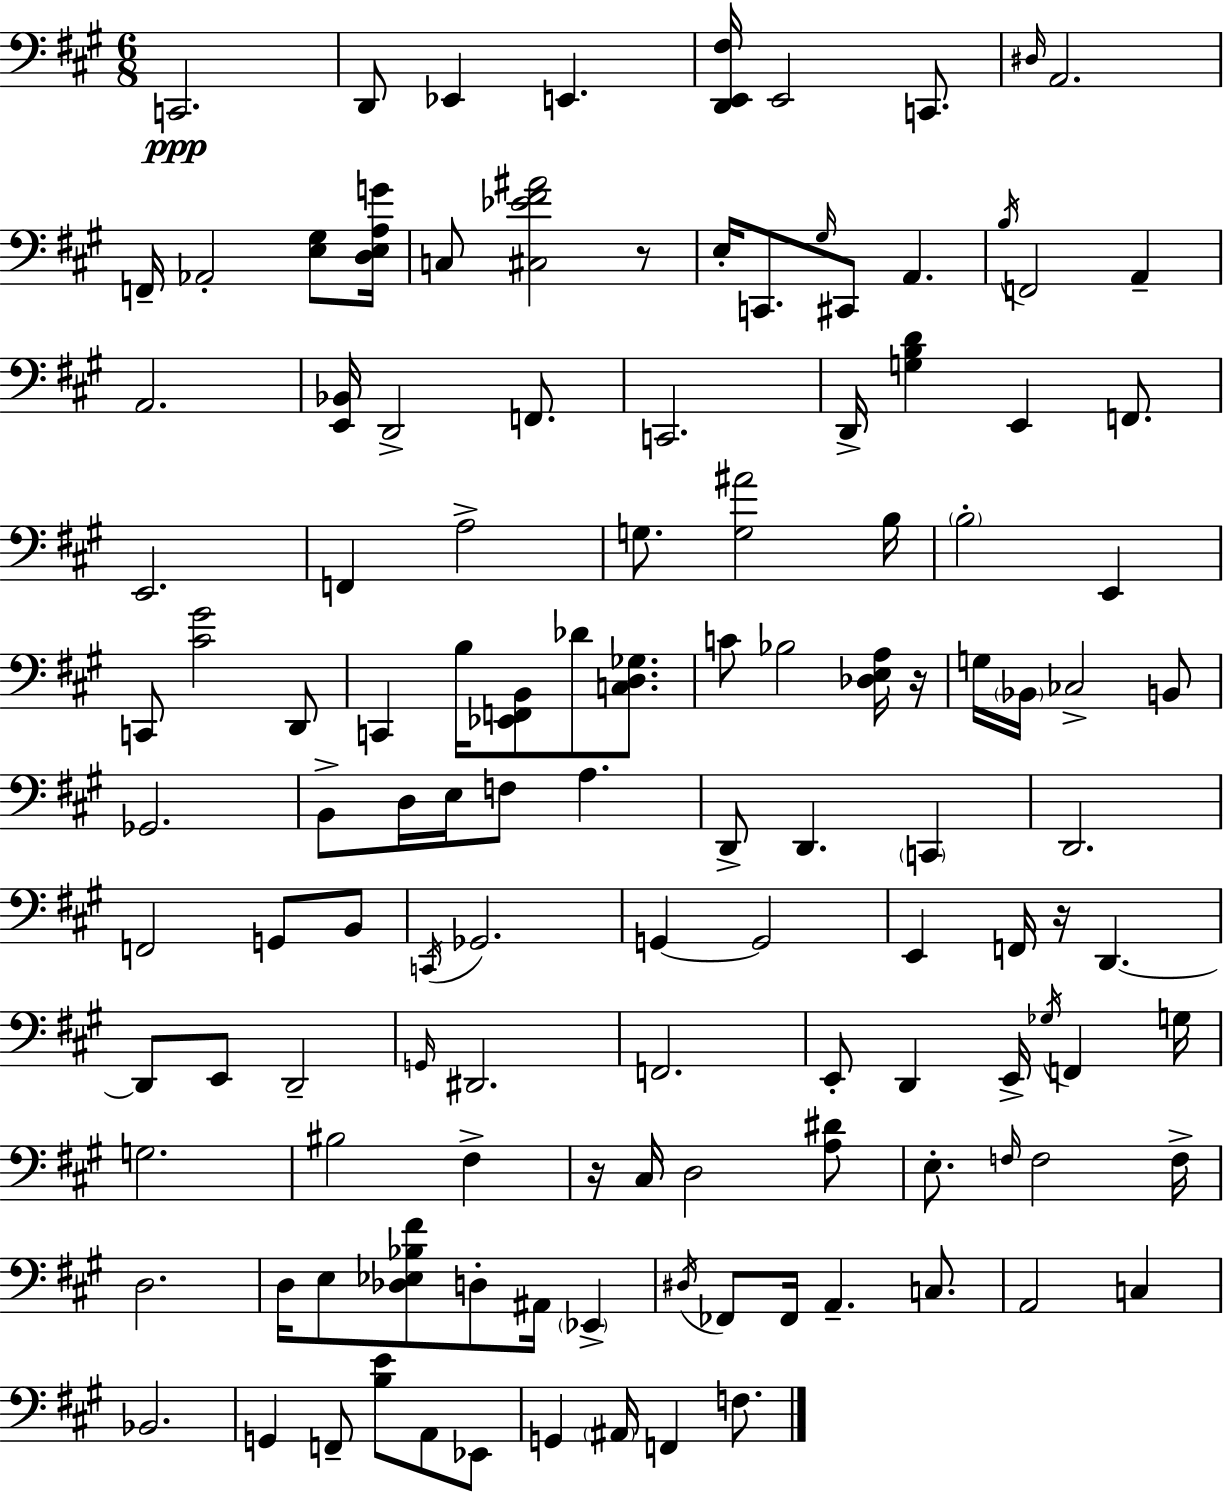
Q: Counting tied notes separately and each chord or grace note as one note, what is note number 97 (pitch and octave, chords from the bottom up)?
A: F3